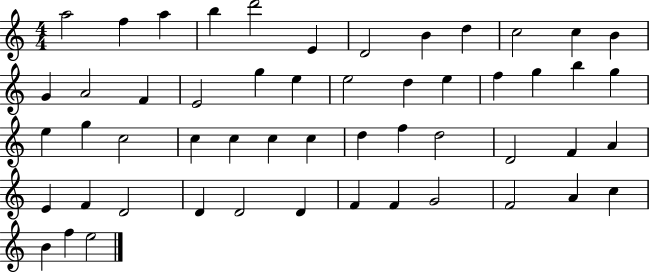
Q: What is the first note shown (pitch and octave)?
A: A5